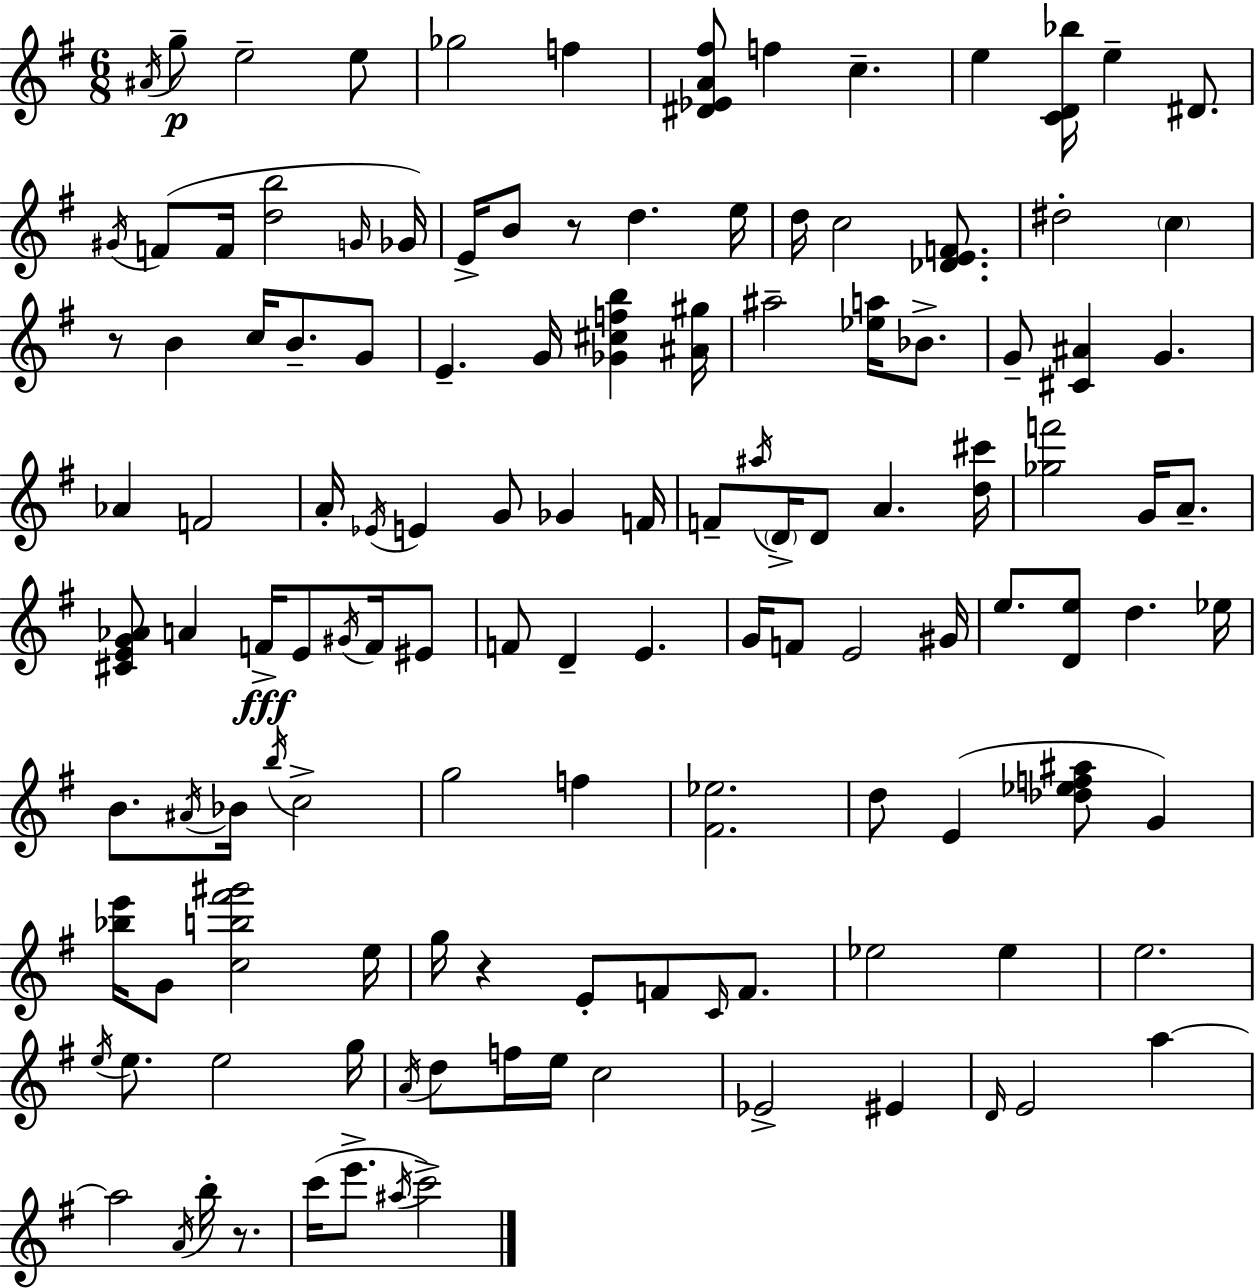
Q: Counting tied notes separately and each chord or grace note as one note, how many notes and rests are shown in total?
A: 126